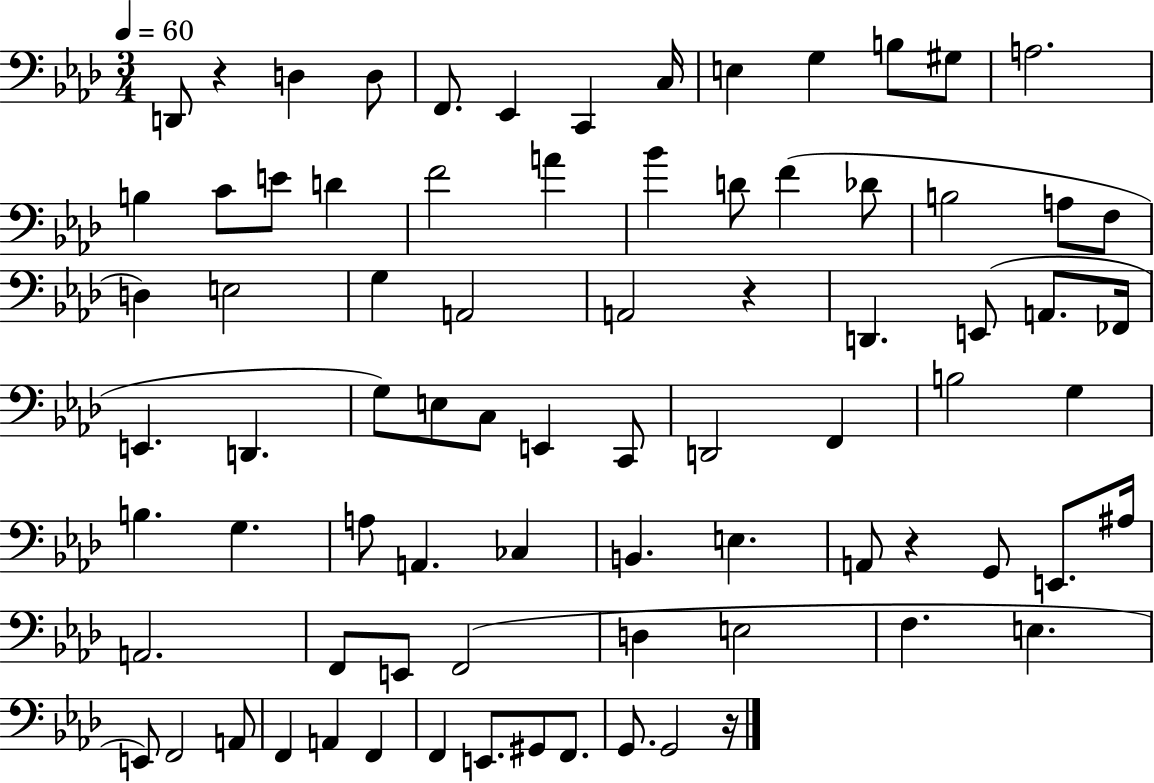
X:1
T:
M:3/4
L:1/8
Q:1/4=60
K:Ab clef=bass
=D,, z2 =D,2 =D, | F,,3/2 E,,2 C,,2 C,/2 | =E,2 G,2 =B, ^G, | =A,6 |
=B,2 C =E =D2 | F4 =A2 | B2 =D (F2 _D | =B,4 =A, F, |
=D,2) =E,4 | G,2 =A,,4 | =A,,4 z2 | =D,,3 (=E,, =A,,3/2 _F,,/2 |
=E,,3 =D,,3 | G,) =E, C, =E,,2 C,, | =D,,4 F,,2 | =B,4 G,2 |
=B,3 G,3 | =A, =A,,3 _C,2 | =B,,3 =E,3 | =A,, z2 G,, =E,,3/2 ^A,/2 |
=A,,6 | F,, =E,, (F,,4 | =D,2 =E,4 | F,3 =E,3 |
=E,,) F,,4 =A,, | F,,2 =A,,2 F,,2 | F,,2 =E,,3/2 ^G,, F,,3/2 | G,,3/2 G,,4 z/2 |]